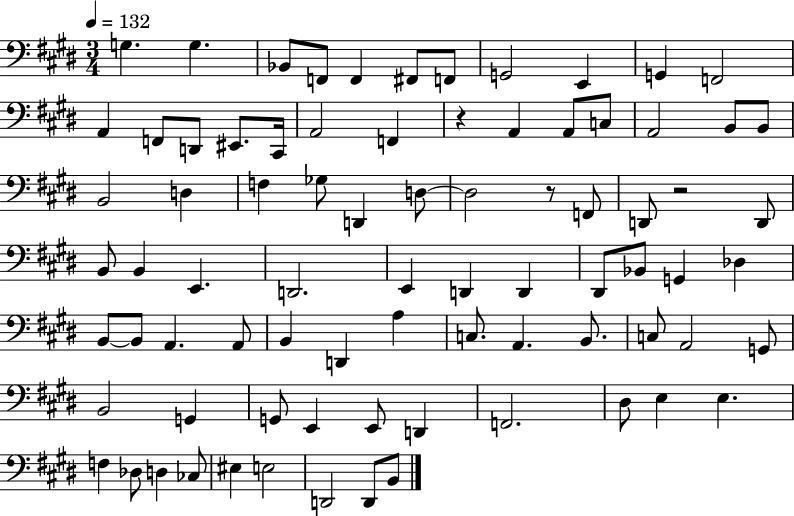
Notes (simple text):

G3/q. G3/q. Bb2/e F2/e F2/q F#2/e F2/e G2/h E2/q G2/q F2/h A2/q F2/e D2/e E#2/e. C#2/s A2/h F2/q R/q A2/q A2/e C3/e A2/h B2/e B2/e B2/h D3/q F3/q Gb3/e D2/q D3/e D3/h R/e F2/e D2/e R/h D2/e B2/e B2/q E2/q. D2/h. E2/q D2/q D2/q D#2/e Bb2/e G2/q Db3/q B2/e B2/e A2/q. A2/e B2/q D2/q A3/q C3/e. A2/q. B2/e. C3/e A2/h G2/e B2/h G2/q G2/e E2/q E2/e D2/q F2/h. D#3/e E3/q E3/q. F3/q Db3/e D3/q Cb3/e E#3/q E3/h D2/h D2/e B2/e